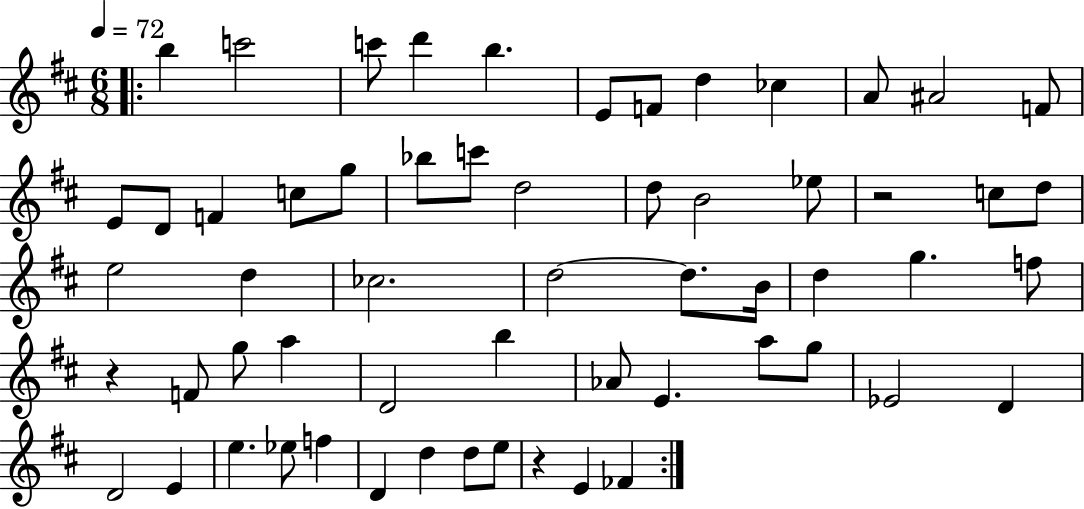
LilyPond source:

{
  \clef treble
  \numericTimeSignature
  \time 6/8
  \key d \major
  \tempo 4 = 72
  \repeat volta 2 { \bar ".|:" b''4 c'''2 | c'''8 d'''4 b''4. | e'8 f'8 d''4 ces''4 | a'8 ais'2 f'8 | \break e'8 d'8 f'4 c''8 g''8 | bes''8 c'''8 d''2 | d''8 b'2 ees''8 | r2 c''8 d''8 | \break e''2 d''4 | ces''2. | d''2~ d''8. b'16 | d''4 g''4. f''8 | \break r4 f'8 g''8 a''4 | d'2 b''4 | aes'8 e'4. a''8 g''8 | ees'2 d'4 | \break d'2 e'4 | e''4. ees''8 f''4 | d'4 d''4 d''8 e''8 | r4 e'4 fes'4 | \break }
}